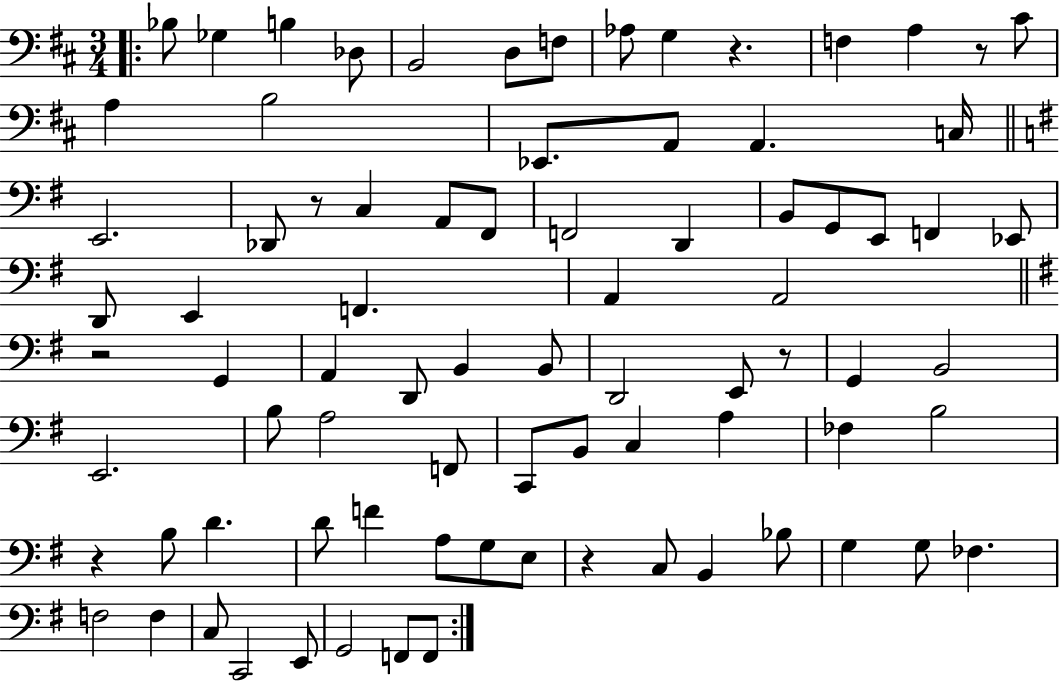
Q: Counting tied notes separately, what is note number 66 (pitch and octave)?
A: G3